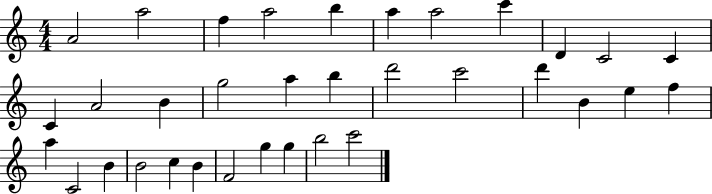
A4/h A5/h F5/q A5/h B5/q A5/q A5/h C6/q D4/q C4/h C4/q C4/q A4/h B4/q G5/h A5/q B5/q D6/h C6/h D6/q B4/q E5/q F5/q A5/q C4/h B4/q B4/h C5/q B4/q F4/h G5/q G5/q B5/h C6/h